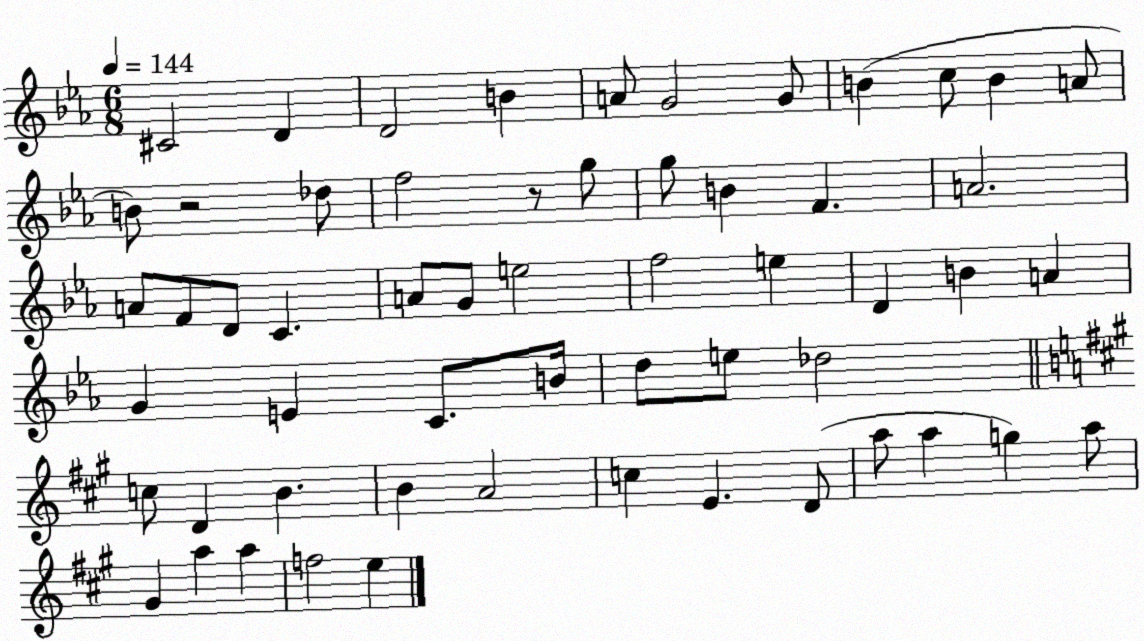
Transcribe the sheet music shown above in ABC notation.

X:1
T:
M:6/8
L:1/8
Q:1/4=144
K:Eb
^C4 D2 | D4 =B2 | =A G4 G | (=B2 c =B2 =A |
=B) z4 _d | f4 z g | g =B2 F3 | =A6 |
=A F D C3 | =A G =e4 | f4 =e2 | D2 =B2 =A2 |
G2 =E2 C3/2 =B/2 | d =e _d4 ||
K:A
=c D2 B3 | B2 A4 | =c2 E3 (D | a a2 =g2) a |
G2 a2 a2 | =f4 e2 |]